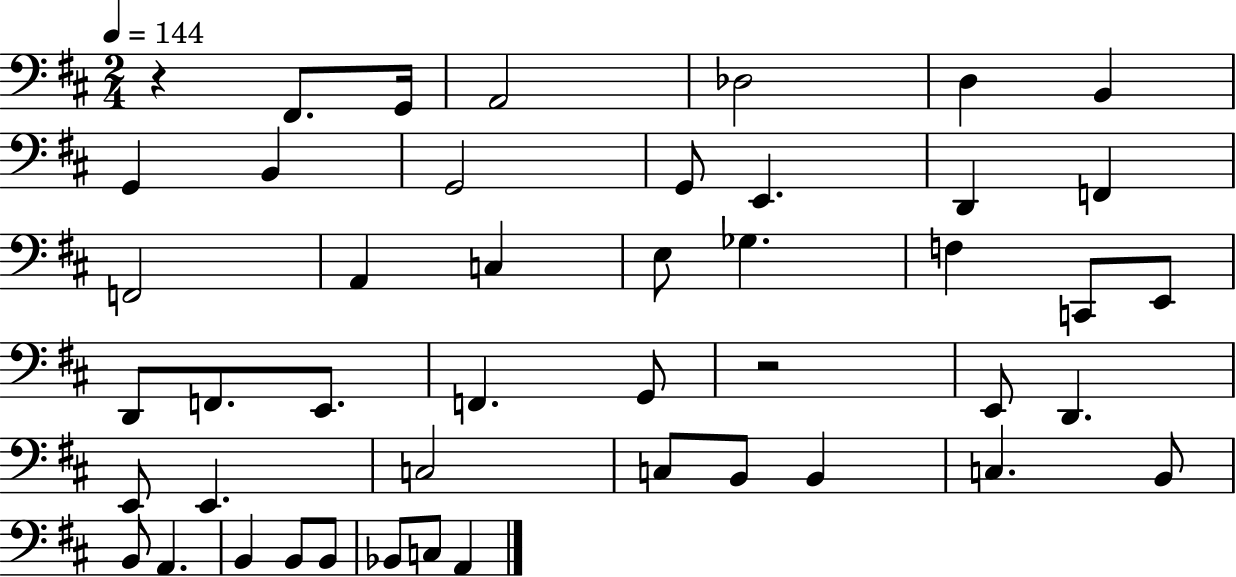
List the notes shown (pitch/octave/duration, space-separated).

R/q F#2/e. G2/s A2/h Db3/h D3/q B2/q G2/q B2/q G2/h G2/e E2/q. D2/q F2/q F2/h A2/q C3/q E3/e Gb3/q. F3/q C2/e E2/e D2/e F2/e. E2/e. F2/q. G2/e R/h E2/e D2/q. E2/e E2/q. C3/h C3/e B2/e B2/q C3/q. B2/e B2/e A2/q. B2/q B2/e B2/e Bb2/e C3/e A2/q